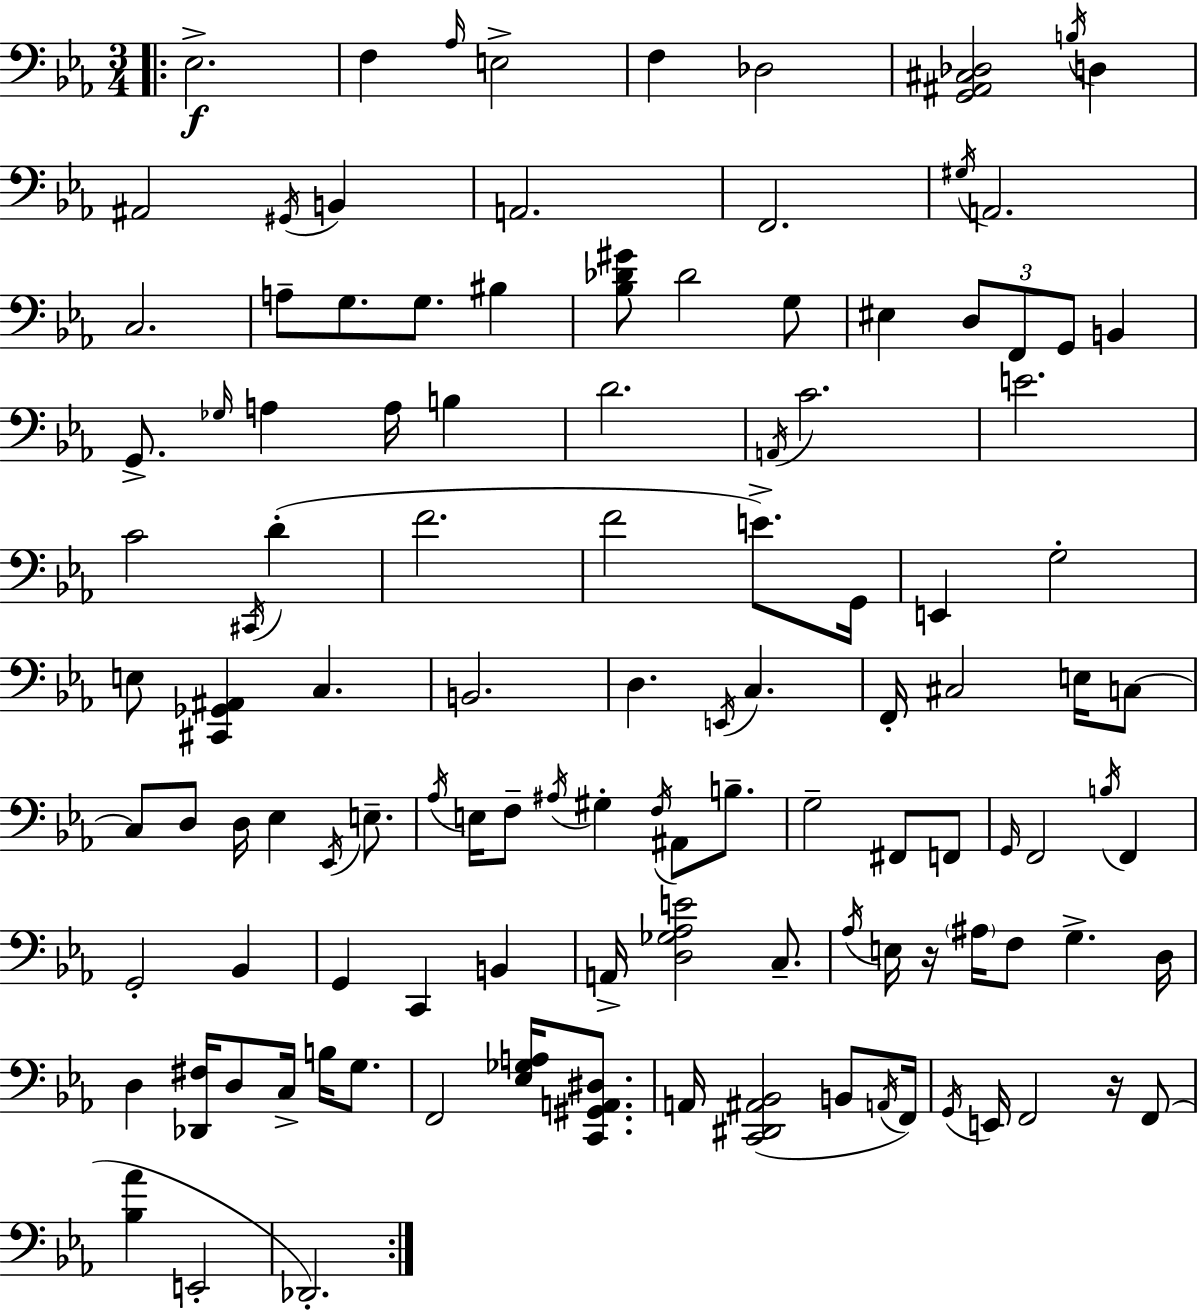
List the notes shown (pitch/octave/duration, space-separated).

Eb3/h. F3/q {Ab3/s} E3/h F3/q Db3/h [G2,A#2,C#3,Db3]/h {B3/s} D3/q A#2/h {G#2/s} B2/q A2/h. F2/h. {G#3/s} A2/h. C3/h. A3/e G3/e. G3/e. B#3/q [Bb3,Db4,G#4]/e Db4/h G3/e E#3/q 3(D3/e F2/e G2/e) B2/q G2/e. {Gb3/s} A3/q A3/s B3/q D4/h. {A2/s} C4/h. E4/h. C4/h {C#2/s} D4/q F4/h. F4/h E4/e. G2/s E2/q G3/h E3/e [C#2,Gb2,A#2]/q C3/q. B2/h. D3/q. {E2/s} C3/q. F2/s C#3/h E3/s C3/e C3/e D3/e D3/s Eb3/q {Eb2/s} E3/e. {Ab3/s} E3/s F3/e {A#3/s} G#3/q {F3/s} A#2/e B3/e. G3/h F#2/e F2/e {G2/s} F2/h {B3/s} F2/q G2/h Bb2/q G2/q C2/q B2/q A2/s [D3,Gb3,Ab3,E4]/h C3/e. {Ab3/s} E3/s R/s A#3/s F3/e G3/q. D3/s D3/q [Db2,F#3]/s D3/e C3/s B3/s G3/e. F2/h [Eb3,Gb3,A3]/s [C2,G#2,A2,D#3]/e. A2/s [C2,D#2,A#2,Bb2]/h B2/e {A2/s} F2/s {G2/s} E2/s F2/h R/s F2/e [Bb3,Ab4]/q E2/h Db2/h.